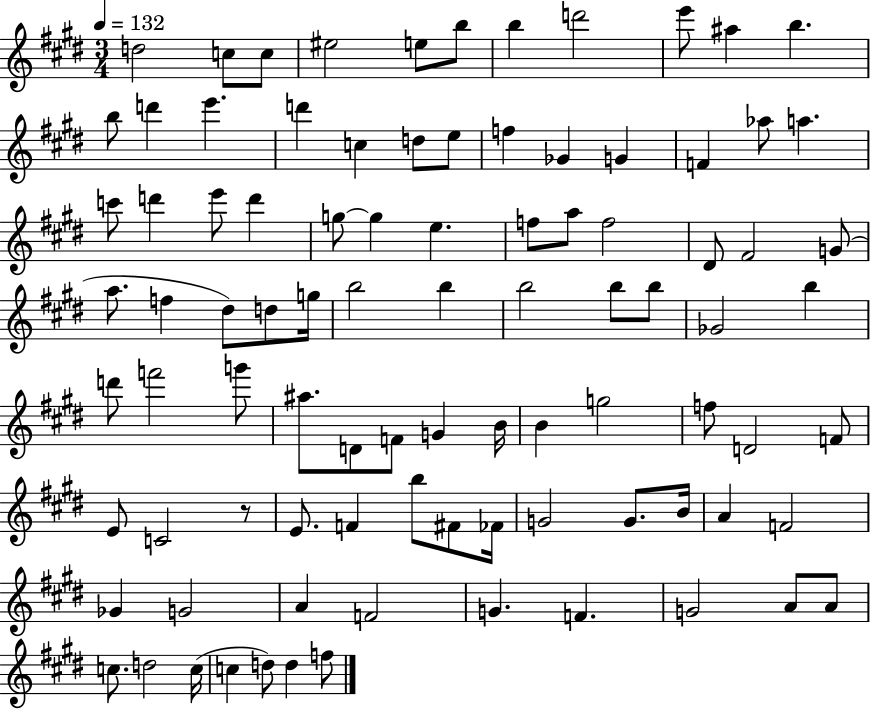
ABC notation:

X:1
T:
M:3/4
L:1/8
Q:1/4=132
K:E
=d4 =c =c | ^e4 =e b | b2 =d'4 | e' ^a2 b3 |
b =d'2 e'3 | =d'2 =c2 =d e | =f2 _G2 =G2 | =F2 _a =a3 |
=c' =d'2 e' =d'2 | =g- =g2 e3 | =f a =f4 | D F4 (=G |
a3/2 =f2 d) =d =g/2 | b4 b2 | b4 b b | _G4 b2 |
=d' =f'4 =g' | ^a3/2 =D =F =G2 B/2 | B2 =g4 | =f =D4 =F |
E =C4 z | E3/2 =F2 b ^F _F/2 | =G4 =G3/2 B/2 | A2 =F4 |
_G2 =G4 | A2 =F4 | =G3 =F3 | =G4 A A |
=c3/2 =d4 (=c/2 | =c2 =d) =d2 =f |]